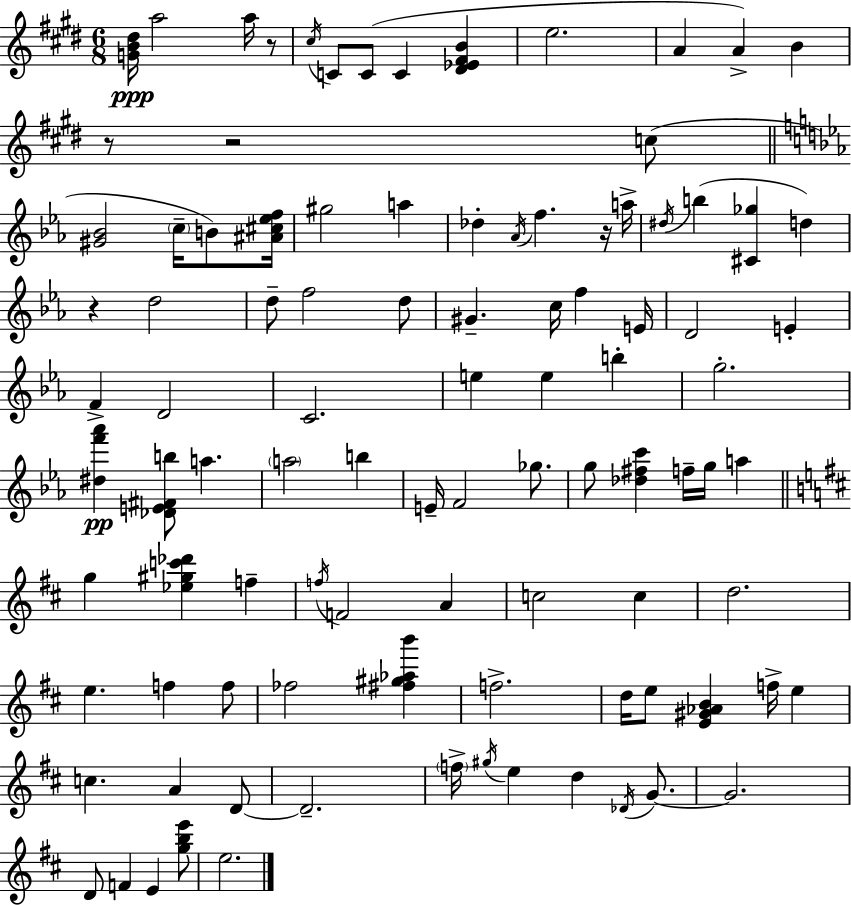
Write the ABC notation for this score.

X:1
T:
M:6/8
L:1/8
K:E
!ppp![=GBd]/2 a4 a/2 z | {/c/2} =C (=C =C2 [D_EFB]2 | e6 | A2 !accent!A2) B2 |
z z4 (=c ||
K:Eb
[^GB]4 !tenuto!c/2 =B) [^A^cef]/2 | ^g4 =a2 | ._d2 {/A/2} f3 z/2 !accent!=a/2 | {/^d/2} (=b2 [^C_g]2 =d2) |
z2 d4 | !tenuto!d f4 d | !tenuto!^G3 c/2 f2 =E/2 | D4 .=E2 |
!accent!F2 D4 | C6 | =e2 =e2 .=b2 | .g6 |
!pp![^df'a']2 [_D=E^F=b] =a3 | =a4 =b2 | !tenuto!=E/2 F4 _g3/2 | g [_d^fc']2 !tenuto!=f/2 g/2 =a2 ||
K:D
g2 [_e^g=c'_d']2 !tenuto!=f2 | {/=f/2} =F4 A2 | =c4 =c2 | d6 |
e3 =f2 =f | _f4 [^f^g_ab']2 | !accent!=f6 | d/2 e [E^G_AB]2 !accent!=f/2 e2 |
=c3 A2 D- | !tenuto!D6 | !accent!=f/2 {/^g/2} e2 d2 {/_D/2} =G3/2- | G6 |
D =F2 E2 [gbe'] | e6 |]